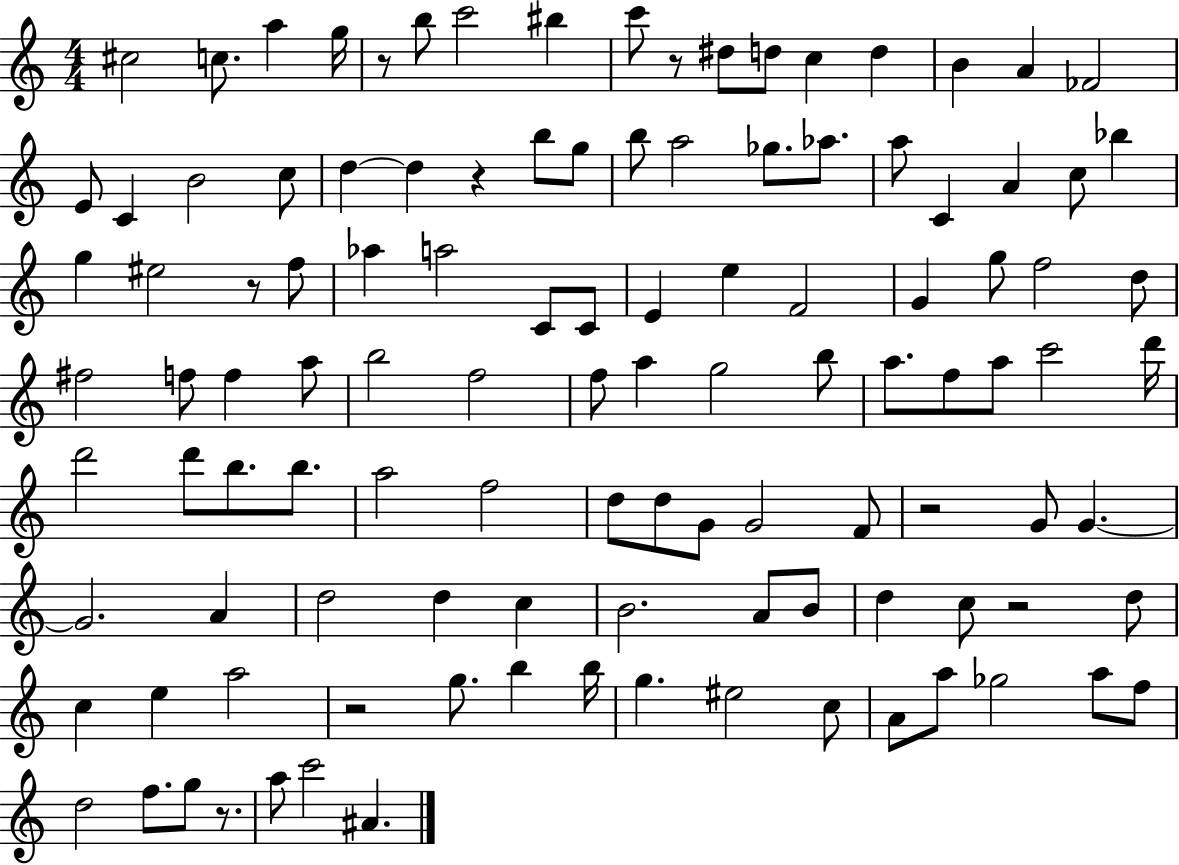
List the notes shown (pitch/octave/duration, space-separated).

C#5/h C5/e. A5/q G5/s R/e B5/e C6/h B#5/q C6/e R/e D#5/e D5/e C5/q D5/q B4/q A4/q Fb4/h E4/e C4/q B4/h C5/e D5/q D5/q R/q B5/e G5/e B5/e A5/h Gb5/e. Ab5/e. A5/e C4/q A4/q C5/e Bb5/q G5/q E#5/h R/e F5/e Ab5/q A5/h C4/e C4/e E4/q E5/q F4/h G4/q G5/e F5/h D5/e F#5/h F5/e F5/q A5/e B5/h F5/h F5/e A5/q G5/h B5/e A5/e. F5/e A5/e C6/h D6/s D6/h D6/e B5/e. B5/e. A5/h F5/h D5/e D5/e G4/e G4/h F4/e R/h G4/e G4/q. G4/h. A4/q D5/h D5/q C5/q B4/h. A4/e B4/e D5/q C5/e R/h D5/e C5/q E5/q A5/h R/h G5/e. B5/q B5/s G5/q. E#5/h C5/e A4/e A5/e Gb5/h A5/e F5/e D5/h F5/e. G5/e R/e. A5/e C6/h A#4/q.